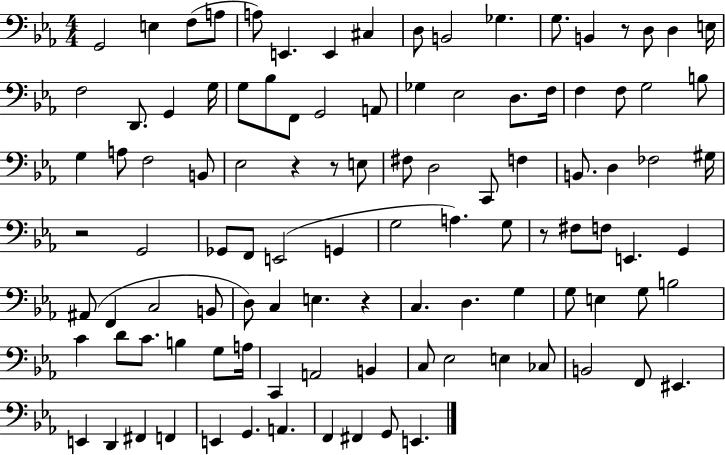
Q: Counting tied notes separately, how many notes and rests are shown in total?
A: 106